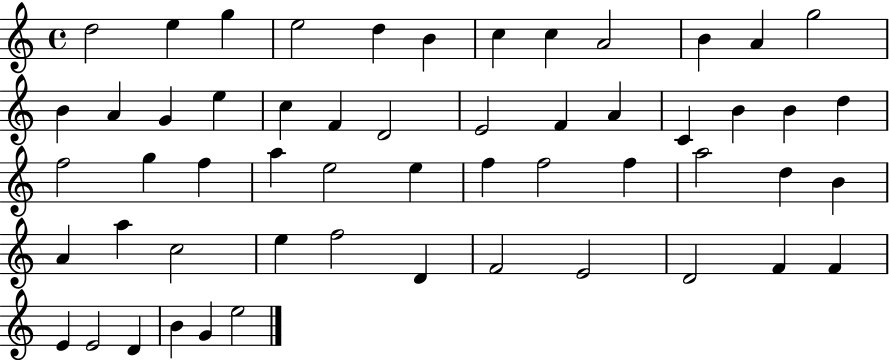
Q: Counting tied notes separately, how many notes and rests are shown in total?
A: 55